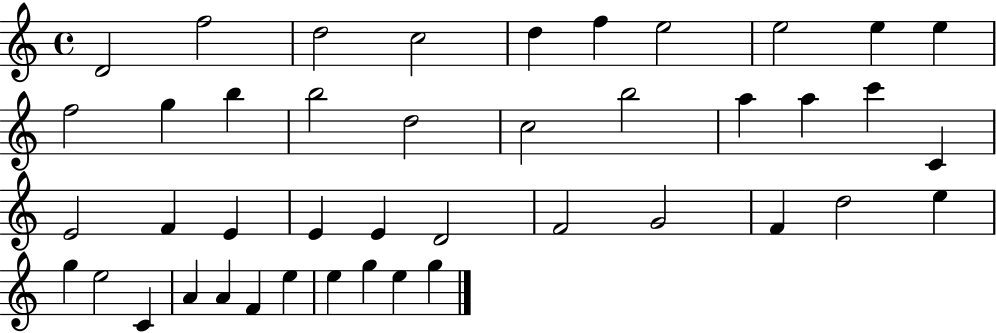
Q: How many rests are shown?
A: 0